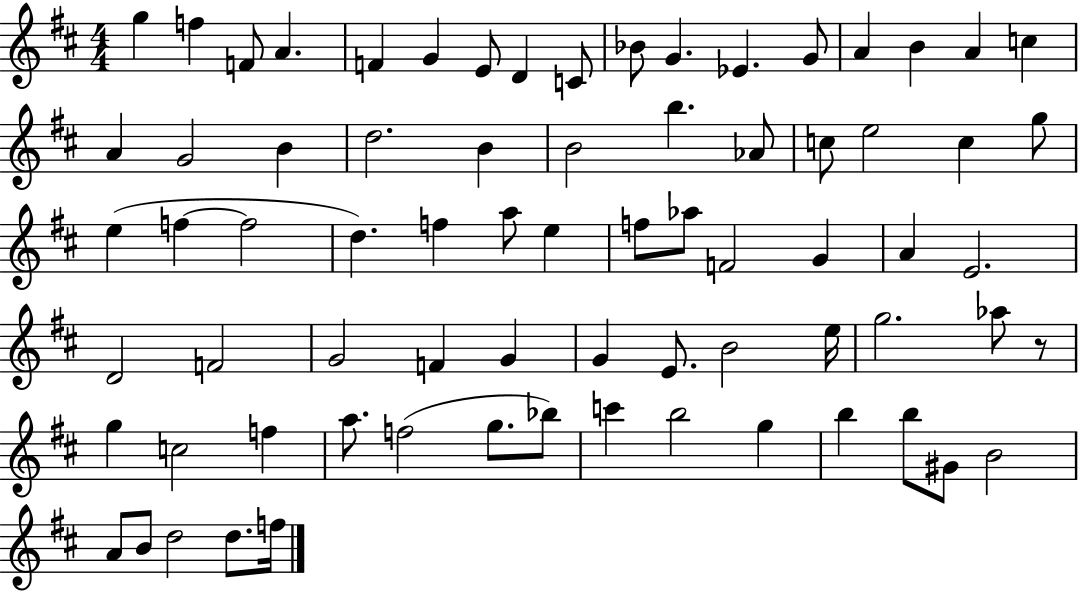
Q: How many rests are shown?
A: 1